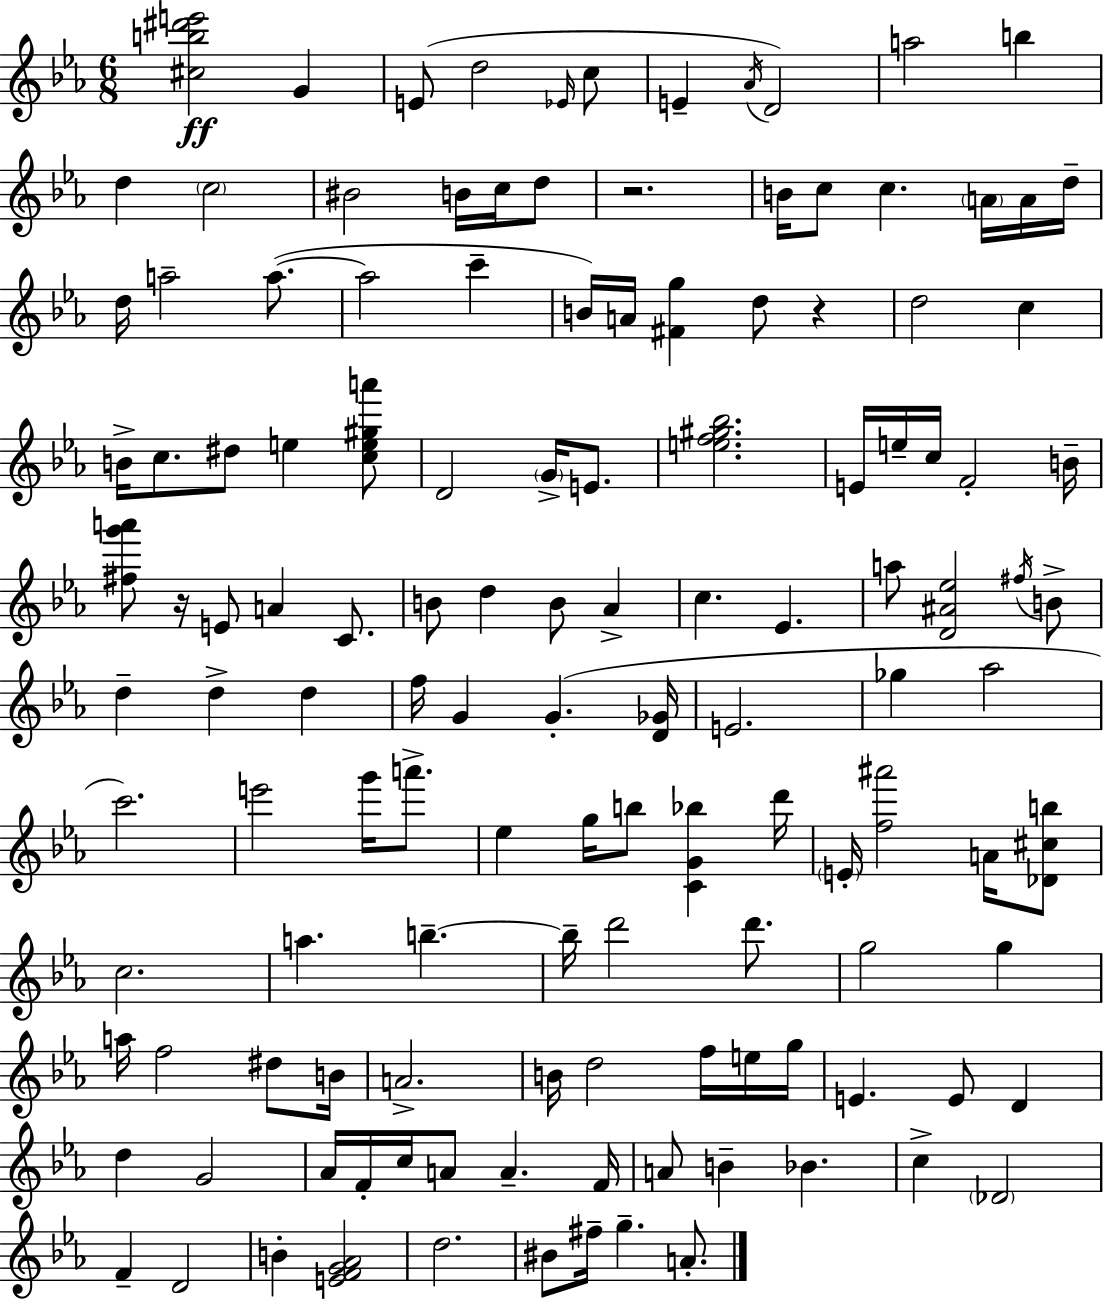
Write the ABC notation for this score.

X:1
T:
M:6/8
L:1/8
K:Eb
!ff![^c=b^d'=e']4 G2 | (=E d4 {_E/2} c | !tenuto!=E2 {/A/2} D4) | =a4 =b2 |
d2 c4 | ^B4 =B/2 c/2 d | z6 | =B/2 c c3 =A/2 =A/2 !tenuto!d/2 |
d/2 !tenuto!=a4 (=a3/2- | =a4 !tenuto!c'2 | =B/2) =A/2 [^Fg]2 d z2 | d4 c2 |
!accent!=B/2 c3/2 ^d =e2 [c=e^g=a'] | D4 !accent!G/2 =E3/2 | [=ef^gb]6 | =E/2 !tenuto!=e/2 c/2 .F4 !tenuto!=B/2 |
[^fg'=a'] z/2 =E =A2 C3/2 | =B d2 =B !accent!A2 | c3 E3 | =a [D^Ae]4 {/^f/2} !accent!=B |
!tenuto!d2 !accent!d2 d2 | f/2 G2 (.G3 [D_G]/2 | =E6 | _g2 a4 |
c'6) | =e'4 g'/2 !accent!=a'3/2 | e2 g/2 =b [CG_b]2 d'/2 | .=E/2 [f^a']4 =A/2 [_D^c=b] |
c6 | =a3 !tenuto!=b3- | !tenuto!=b/2 d'4 d'3/2 | g4 g2 |
=a/2 f4 ^d =B/2 | !accent!=A6 | =B/2 d4 f/2 =e/2 g/2 | =E3 =E D2 |
d2 G4 | A/2 .F/2 c/2 =A !tenuto!=A3 F/2 | =A !tenuto!=B2 _B3 | !accent!c2 _D4 |
!tenuto!F2 D4 | .=B2 [=EFGA]4 | d6 | ^B !tenuto!^f/2 !tenuto!g3 .=A3/2 |]